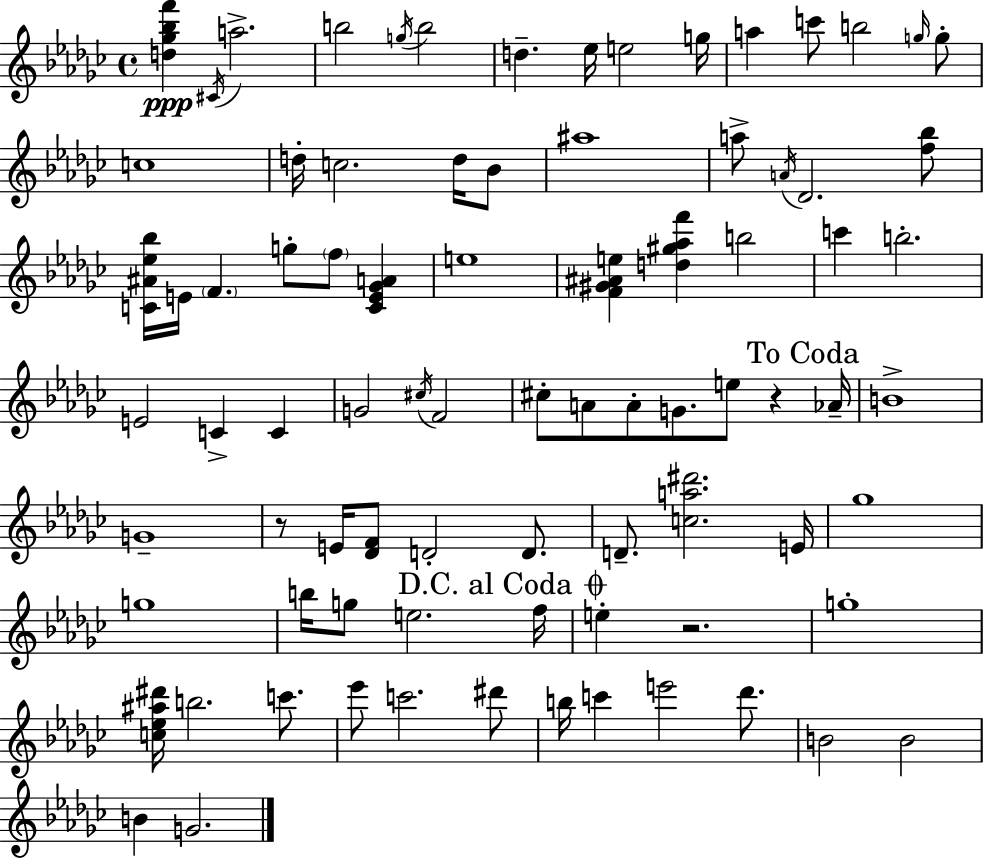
[D5,Gb5,Bb5,F6]/q {C#4/s} A5/h. B5/h {G5/s} B5/h D5/q. Eb5/s E5/h G5/s A5/q C6/e B5/h {G5/s} G5/e C5/w D5/s C5/h. D5/s Bb4/e A#5/w A5/e {A4/s} Db4/h. [F5,Bb5]/e [C4,A#4,Eb5,Bb5]/s E4/s F4/q. G5/e F5/e [C4,E4,Gb4,A4]/q E5/w [F4,G#4,A#4,E5]/q [D5,G#5,Ab5,F6]/q B5/h C6/q B5/h. E4/h C4/q C4/q G4/h {C#5/s} F4/h C#5/e A4/e A4/e G4/e. E5/e R/q Ab4/s B4/w G4/w R/e E4/s [Db4,F4]/e D4/h D4/e. D4/e. [C5,A5,D#6]/h. E4/s Gb5/w G5/w B5/s G5/e E5/h. F5/s E5/q R/h. G5/w [C5,Eb5,A#5,D#6]/s B5/h. C6/e. Eb6/e C6/h. D#6/e B5/s C6/q E6/h Db6/e. B4/h B4/h B4/q G4/h.